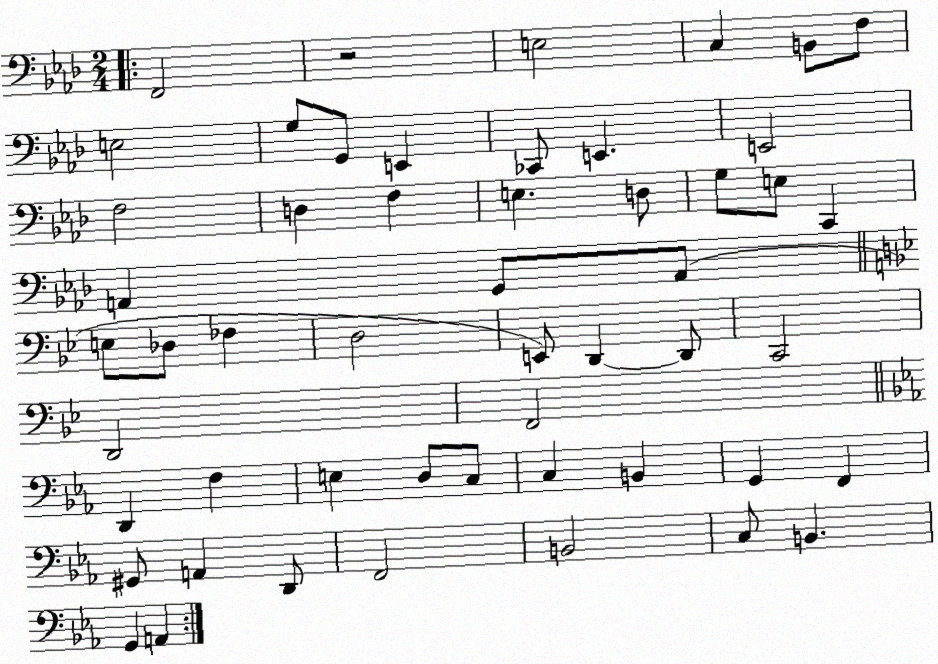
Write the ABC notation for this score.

X:1
T:
M:2/4
L:1/8
K:Ab clef=bass
|: F,,4 | z4 | =E,4 | C,2 =B,, F, |
=E,4 | G, G,, =E,,2 | _C,, =E,,3 | =E,,4 |
F,4 | =D,2 F,2 | =E,3 =D, | G, =E, C,,2 |
=A,,2 G,, (=A,, ||
K:Bb clef=bass
=E, _D, _F,2 | D,4 | =E,,) D,,2- D,, | C,,4 |
D,,4 | F,,4 ||
K:Cm clef=bass
D,,2 F,2 | =E,2 D, C, | C,2 =B,,2 | G,,2 F,,2 |
^G,, =A,,2 D,, | F,,4 | =B,,4 | C, =B,,3 |
G,,2 =A,,2 :|